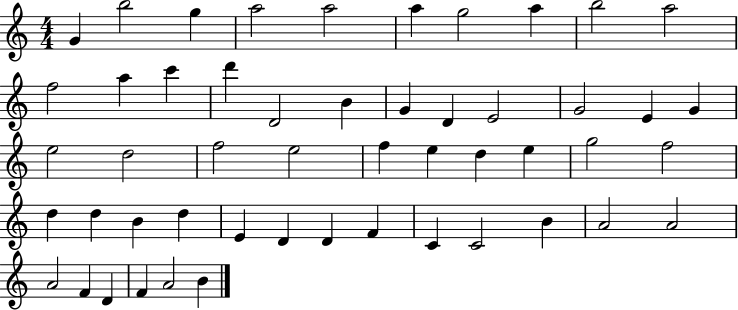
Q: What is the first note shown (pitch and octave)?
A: G4